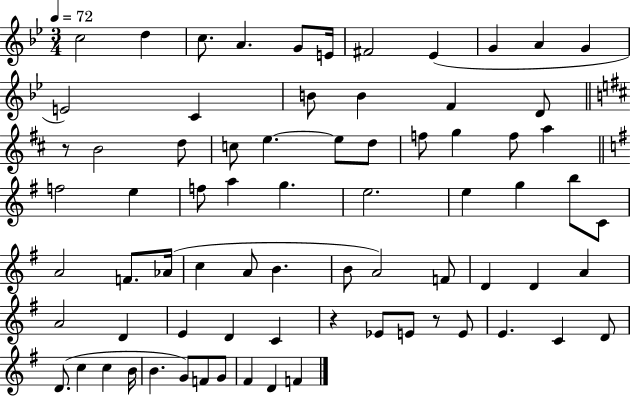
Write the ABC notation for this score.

X:1
T:
M:3/4
L:1/8
Q:1/4=72
K:Bb
c4 d2 | c3/2 A3 G =E/2 | ^F4 (E2 | G2 A2 G2 |
=E4) C2 | =B =B2 F2 D ||
K:Bm
z B4 d | =c e3- e d | =f g2 =f a2 ||
K:G
=f4 e2 | =f a2 g3 | e6 | e2 g2 b C |
A4 =F3/2 (_A/2 | c2 A B3 | B A4) =F | D2 D2 A2 |
A4 D2 | E2 D2 C2 | z2 _E =E z =E | E3 C2 D |
(D3/2 c2 c2 B/2 | B3 G) =F G | F2 D2 =F2 |]